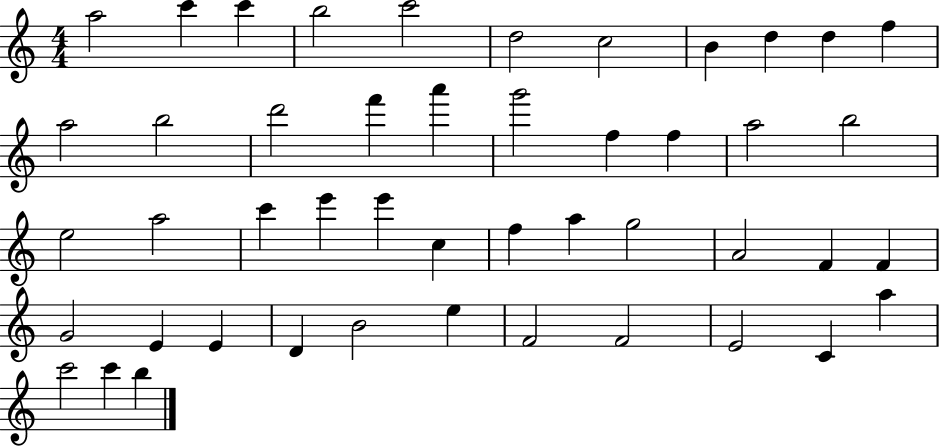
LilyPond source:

{
  \clef treble
  \numericTimeSignature
  \time 4/4
  \key c \major
  a''2 c'''4 c'''4 | b''2 c'''2 | d''2 c''2 | b'4 d''4 d''4 f''4 | \break a''2 b''2 | d'''2 f'''4 a'''4 | g'''2 f''4 f''4 | a''2 b''2 | \break e''2 a''2 | c'''4 e'''4 e'''4 c''4 | f''4 a''4 g''2 | a'2 f'4 f'4 | \break g'2 e'4 e'4 | d'4 b'2 e''4 | f'2 f'2 | e'2 c'4 a''4 | \break c'''2 c'''4 b''4 | \bar "|."
}